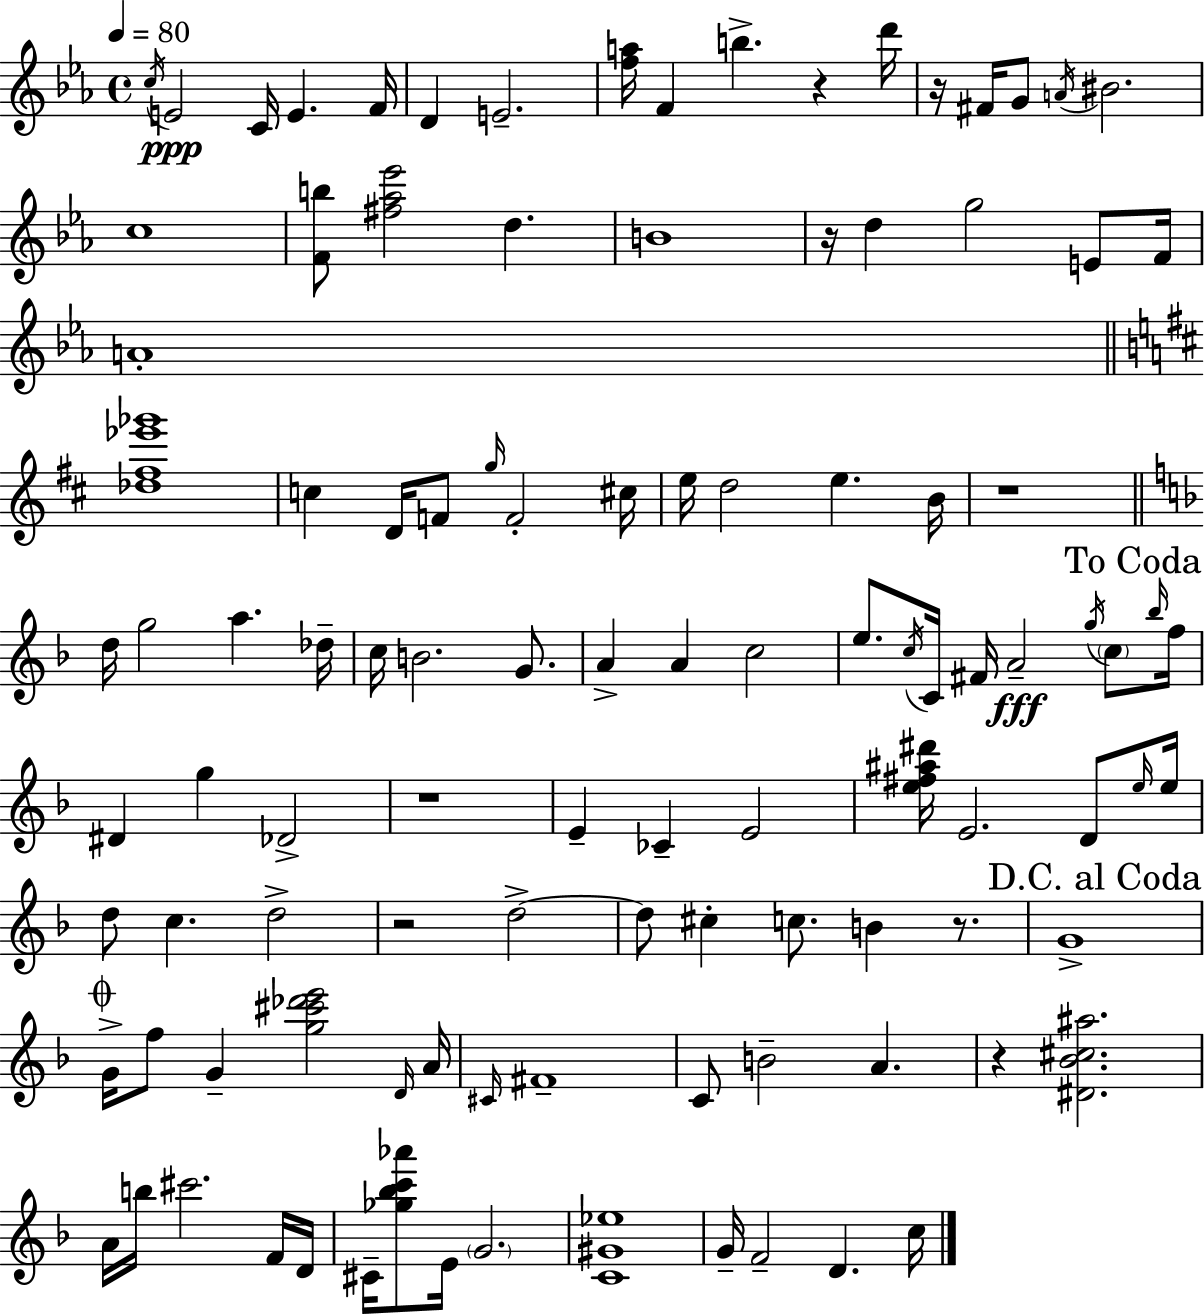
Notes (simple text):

{C5/s} E4/h C4/s E4/q. F4/s D4/q E4/h. [F5,A5]/s F4/q B5/q. R/q D6/s R/s F#4/s G4/e {A4/s} B#4/h. C5/w [F4,B5]/e [F#5,Ab5,Eb6]/h D5/q. B4/w R/s D5/q G5/h E4/e F4/s A4/w [Db5,F#5,Eb6,Gb6]/w C5/q D4/s F4/e {G5/s} F4/h C#5/s E5/s D5/h E5/q. B4/s R/w D5/s G5/h A5/q. Db5/s C5/s B4/h. G4/e. A4/q A4/q C5/h E5/e. {C5/s} C4/s F#4/s A4/h {G5/s} C5/e {Bb5/s} F5/s D#4/q G5/q Db4/h R/w E4/q Cb4/q E4/h [E5,F#5,A#5,D#6]/s E4/h. D4/e {E5/s} E5/s D5/e C5/q. D5/h R/h D5/h D5/e C#5/q C5/e. B4/q R/e. G4/w G4/s F5/e G4/q [G5,C#6,Db6,E6]/h {D4/s} A4/s {C#4/s} F#4/w C4/e B4/h A4/q. R/q [D#4,Bb4,C#5,A#5]/h. A4/s B5/s C#6/h. F4/s D4/s C#4/s [Gb5,Bb5,C6,Ab6]/e E4/s G4/h. [C4,G#4,Eb5]/w G4/s F4/h D4/q. C5/s